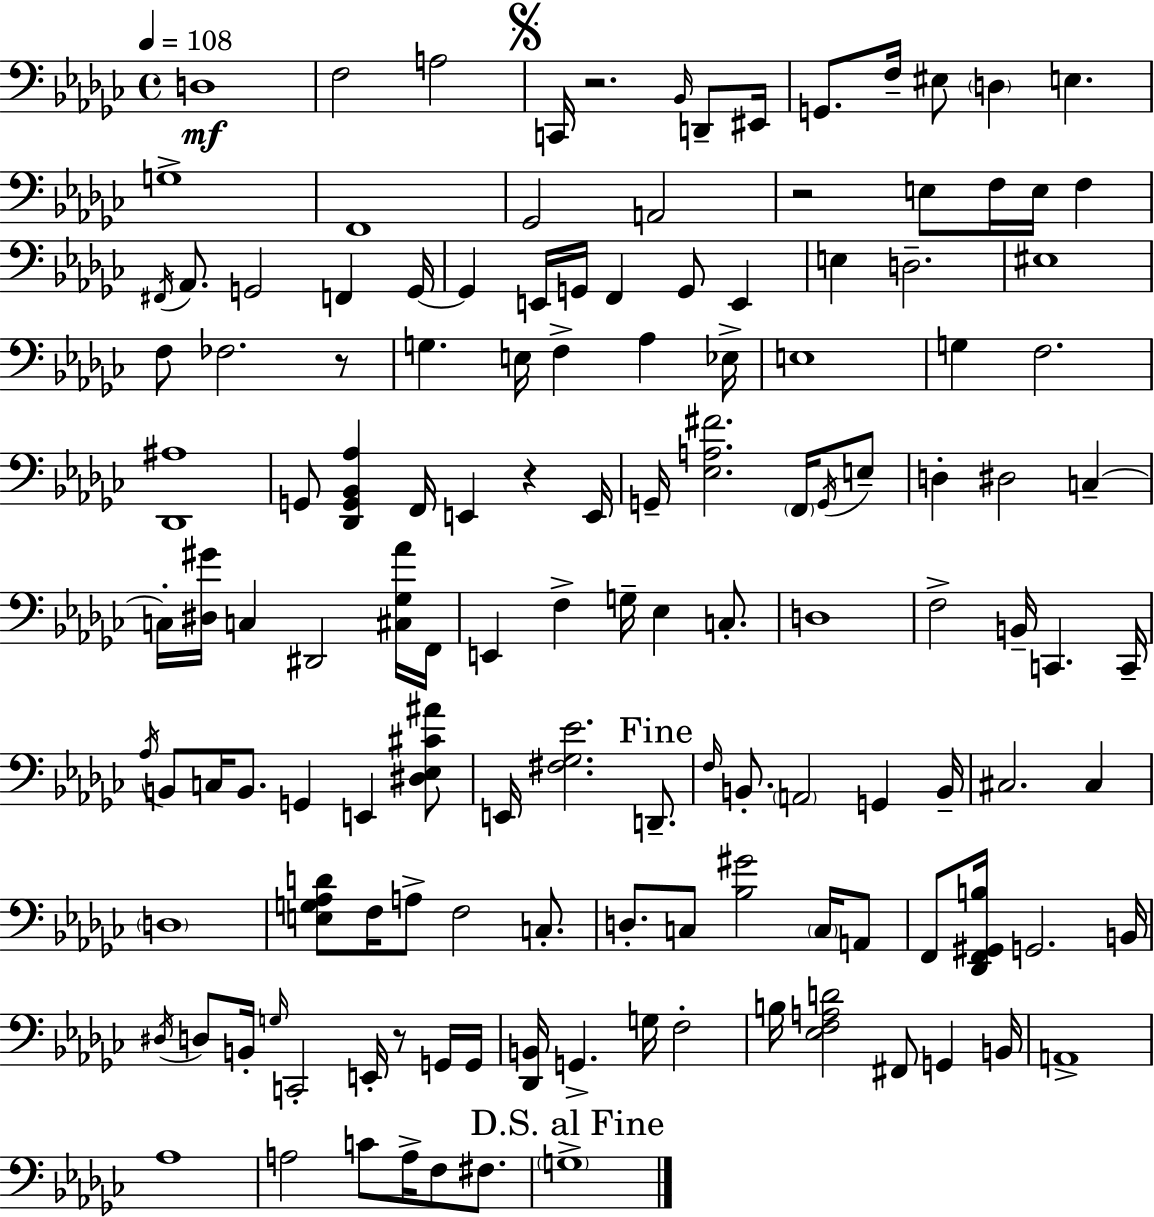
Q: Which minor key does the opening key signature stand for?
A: Eb minor